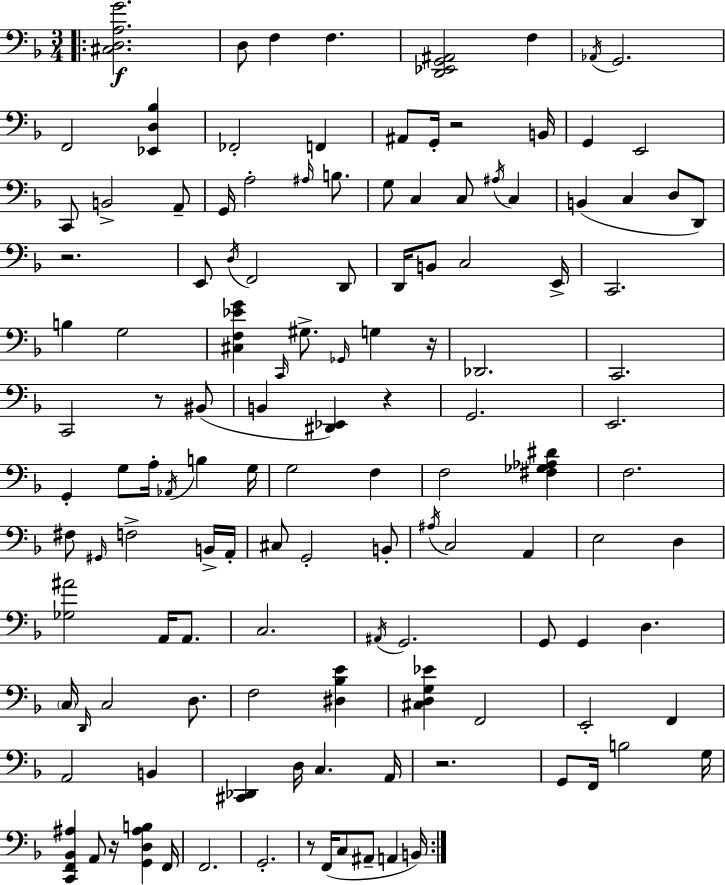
{
  \clef bass
  \numericTimeSignature
  \time 3/4
  \key d \minor
  \repeat volta 2 { \bar ".|:" <cis d a g'>2.\f | d8 f4 f4. | <d, ees, g, ais,>2 f4 | \acciaccatura { aes,16 } g,2. | \break f,2 <ees, d bes>4 | fes,2-. f,4 | ais,8 g,16-. r2 b,16 | g,4 e,2 | \break c,8 b,2-> a,8-- | g,16 a2-. \grace { ais16 } b8. | g8 c4 c8 \acciaccatura { ais16 } c4 | b,4( c4 d8 d,8) | \break r2. | e,8 \acciaccatura { d16 } f,2 d,8 | d,16 b,8 c2 e,16-> | c,2. | \break b4 g2 | <cis f ees' g'>4 \grace { c,16 } gis8.-> \grace { ges,16 } g4 r16 | des,2. | c,2. | \break c,2 r8 bis,8( | b,4 <dis, ees,>4) r4 | g,2. | e,2. | \break g,4-. g8 a16-. \acciaccatura { aes,16 } b4 g16 | g2 f4 | f2 <fis ges aes dis'>4 | f2. | \break fis8 \grace { gis,16 } f2-> b,16-> a,16-. | cis8 g,2-. b,8-. | \acciaccatura { ais16 } c2 a,4 | e2 d4 | \break <ges ais'>2 a,16 a,8. | c2. | \acciaccatura { ais,16 } g,2. | g,8 g,4 d4. | \break \parenthesize c16 \grace { d,16 } c2 d8. | f2 <dis bes e'>4 | <cis d g ees'>4 f,2 | e,2-. f,4 | \break a,2 b,4 | <cis, des,>4 d16 c4. a,16 | r2. | g,8 f,16 b2 g16 | \break <c, f, bes, ais>4 a,8 r16 <g, d ais b>4 f,16 | f,2. | g,2.-. | r8 f,16( c8 ais,8-- a,4 b,16) | \break }
}